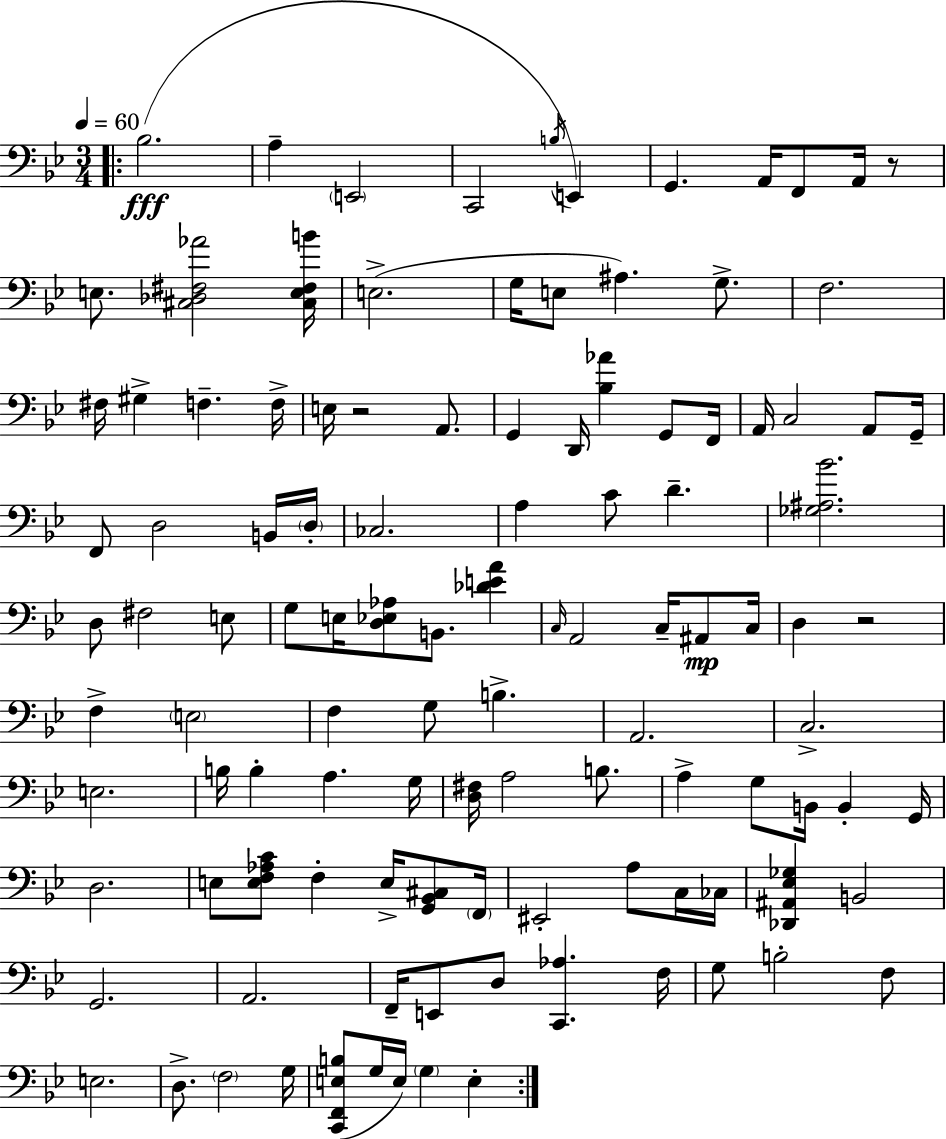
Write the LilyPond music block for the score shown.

{
  \clef bass
  \numericTimeSignature
  \time 3/4
  \key bes \major
  \tempo 4 = 60
  \repeat volta 2 { \bar ".|:" bes2.(\fff | a4-- \parenthesize e,2 | c,2 \acciaccatura { b16 }) e,4 | g,4. a,16 f,8 a,16 r8 | \break e8. <cis des fis aes'>2 <cis e fis b'>16 | e2.->( | g16 e8 ais4.) g8.-> | f2. | \break fis16 gis4-> f4.-- f16-> | e16 r2 a,8. | g,4 d,16 <bes aes'>4 g,8 f,16 | a,16 c2 a,8 g,16-- | \break f,8 d2 b,16 \parenthesize d16-. | ces2. | a4 c'8 d'4.-- | <ges ais bes'>2. | \break d8 fis2 e8 | g8 e16 <d ees aes>8 b,8. <des' e' a'>4 | \grace { c16 } a,2 c16-- ais,8\mp c16 | d4 r2 | \break f4-> \parenthesize e2 | f4 g8 b4.-> | a,2. | c2.-> | \break e2. | b16 b4-. a4. g16 | <d fis>16 a2 b8. | a4-> g8 b,16 b,4-. g,16 | \break d2. | e8 <e f aes c'>8 f4-. e16-> <g, bes, cis>8 \parenthesize f,16 | eis,2-. a8 c16 ces16 | <des, ais, ees ges>4 b,2 | \break g,2. | a,2. | f,16-- e,8 d8 <c, aes>4. f16 | g8 b2-. f8 | \break e2. | d8.-> \parenthesize f2 g16 | <c, f, e b>8( g16 e16) \parenthesize g4 e4-. | }
}